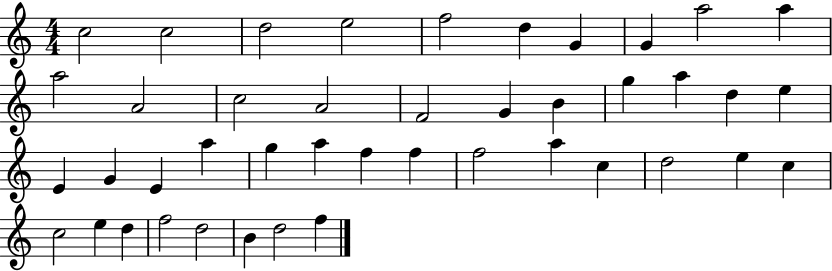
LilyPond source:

{
  \clef treble
  \numericTimeSignature
  \time 4/4
  \key c \major
  c''2 c''2 | d''2 e''2 | f''2 d''4 g'4 | g'4 a''2 a''4 | \break a''2 a'2 | c''2 a'2 | f'2 g'4 b'4 | g''4 a''4 d''4 e''4 | \break e'4 g'4 e'4 a''4 | g''4 a''4 f''4 f''4 | f''2 a''4 c''4 | d''2 e''4 c''4 | \break c''2 e''4 d''4 | f''2 d''2 | b'4 d''2 f''4 | \bar "|."
}